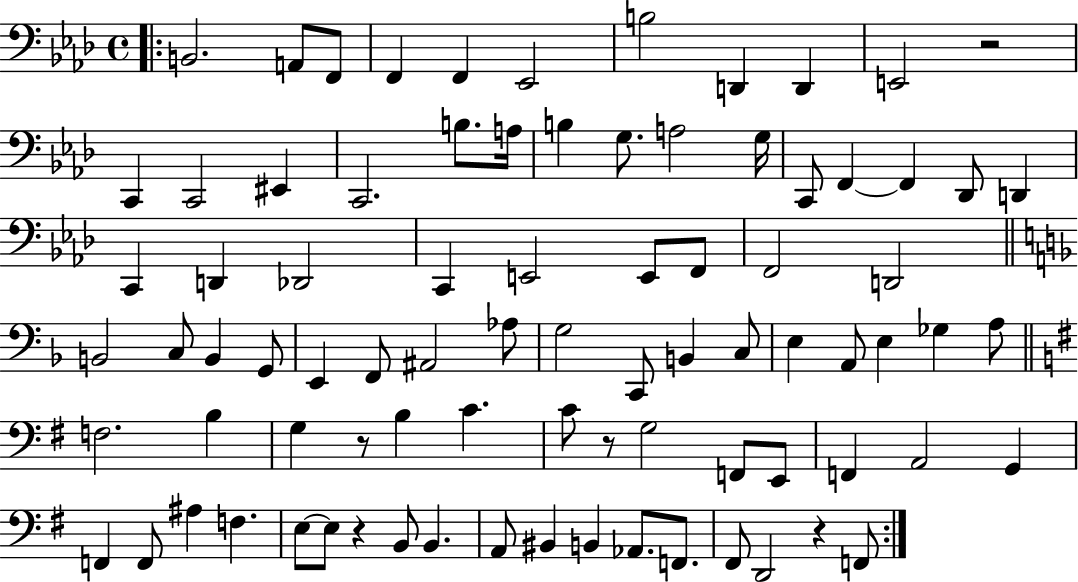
{
  \clef bass
  \time 4/4
  \defaultTimeSignature
  \key aes \major
  \repeat volta 2 { \bar ".|:" b,2. a,8 f,8 | f,4 f,4 ees,2 | b2 d,4 d,4 | e,2 r2 | \break c,4 c,2 eis,4 | c,2. b8. a16 | b4 g8. a2 g16 | c,8 f,4~ f,4 des,8 d,4 | \break c,4 d,4 des,2 | c,4 e,2 e,8 f,8 | f,2 d,2 | \bar "||" \break \key f \major b,2 c8 b,4 g,8 | e,4 f,8 ais,2 aes8 | g2 c,8 b,4 c8 | e4 a,8 e4 ges4 a8 | \break \bar "||" \break \key g \major f2. b4 | g4 r8 b4 c'4. | c'8 r8 g2 f,8 e,8 | f,4 a,2 g,4 | \break f,4 f,8 ais4 f4. | e8~ e8 r4 b,8 b,4. | a,8 bis,4 b,4 aes,8. f,8. | fis,8 d,2 r4 f,8 | \break }
}